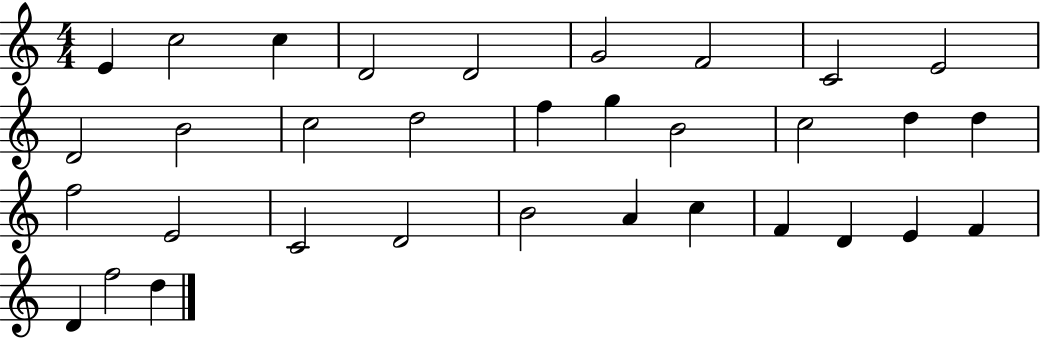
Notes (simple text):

E4/q C5/h C5/q D4/h D4/h G4/h F4/h C4/h E4/h D4/h B4/h C5/h D5/h F5/q G5/q B4/h C5/h D5/q D5/q F5/h E4/h C4/h D4/h B4/h A4/q C5/q F4/q D4/q E4/q F4/q D4/q F5/h D5/q